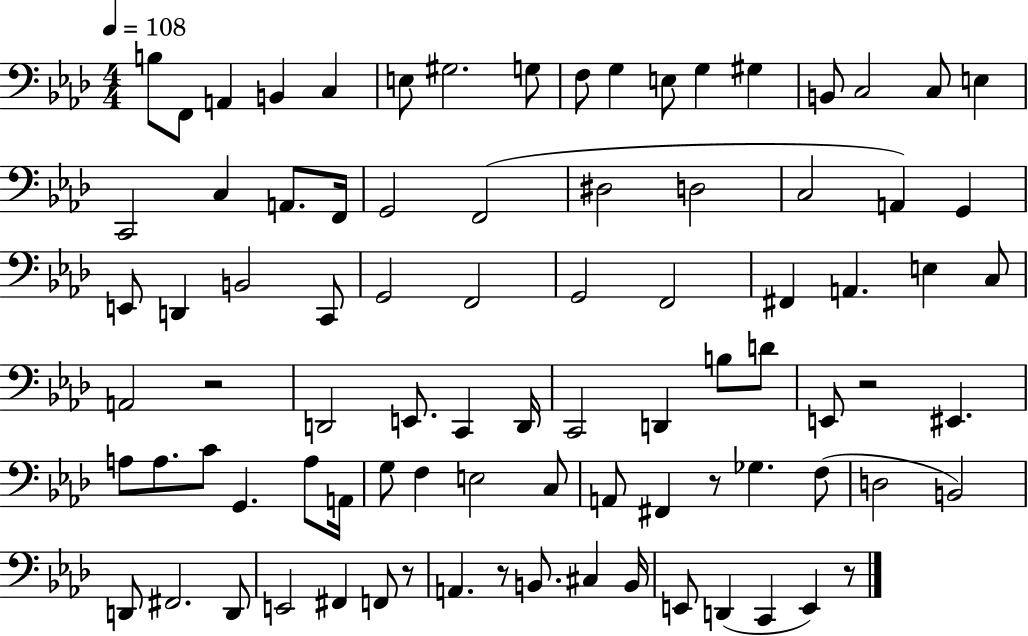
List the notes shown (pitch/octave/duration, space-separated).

B3/e F2/e A2/q B2/q C3/q E3/e G#3/h. G3/e F3/e G3/q E3/e G3/q G#3/q B2/e C3/h C3/e E3/q C2/h C3/q A2/e. F2/s G2/h F2/h D#3/h D3/h C3/h A2/q G2/q E2/e D2/q B2/h C2/e G2/h F2/h G2/h F2/h F#2/q A2/q. E3/q C3/e A2/h R/h D2/h E2/e. C2/q D2/s C2/h D2/q B3/e D4/e E2/e R/h E#2/q. A3/e A3/e. C4/e G2/q. A3/e A2/s G3/e F3/q E3/h C3/e A2/e F#2/q R/e Gb3/q. F3/e D3/h B2/h D2/e F#2/h. D2/e E2/h F#2/q F2/e R/e A2/q. R/e B2/e. C#3/q B2/s E2/e D2/q C2/q E2/q R/e